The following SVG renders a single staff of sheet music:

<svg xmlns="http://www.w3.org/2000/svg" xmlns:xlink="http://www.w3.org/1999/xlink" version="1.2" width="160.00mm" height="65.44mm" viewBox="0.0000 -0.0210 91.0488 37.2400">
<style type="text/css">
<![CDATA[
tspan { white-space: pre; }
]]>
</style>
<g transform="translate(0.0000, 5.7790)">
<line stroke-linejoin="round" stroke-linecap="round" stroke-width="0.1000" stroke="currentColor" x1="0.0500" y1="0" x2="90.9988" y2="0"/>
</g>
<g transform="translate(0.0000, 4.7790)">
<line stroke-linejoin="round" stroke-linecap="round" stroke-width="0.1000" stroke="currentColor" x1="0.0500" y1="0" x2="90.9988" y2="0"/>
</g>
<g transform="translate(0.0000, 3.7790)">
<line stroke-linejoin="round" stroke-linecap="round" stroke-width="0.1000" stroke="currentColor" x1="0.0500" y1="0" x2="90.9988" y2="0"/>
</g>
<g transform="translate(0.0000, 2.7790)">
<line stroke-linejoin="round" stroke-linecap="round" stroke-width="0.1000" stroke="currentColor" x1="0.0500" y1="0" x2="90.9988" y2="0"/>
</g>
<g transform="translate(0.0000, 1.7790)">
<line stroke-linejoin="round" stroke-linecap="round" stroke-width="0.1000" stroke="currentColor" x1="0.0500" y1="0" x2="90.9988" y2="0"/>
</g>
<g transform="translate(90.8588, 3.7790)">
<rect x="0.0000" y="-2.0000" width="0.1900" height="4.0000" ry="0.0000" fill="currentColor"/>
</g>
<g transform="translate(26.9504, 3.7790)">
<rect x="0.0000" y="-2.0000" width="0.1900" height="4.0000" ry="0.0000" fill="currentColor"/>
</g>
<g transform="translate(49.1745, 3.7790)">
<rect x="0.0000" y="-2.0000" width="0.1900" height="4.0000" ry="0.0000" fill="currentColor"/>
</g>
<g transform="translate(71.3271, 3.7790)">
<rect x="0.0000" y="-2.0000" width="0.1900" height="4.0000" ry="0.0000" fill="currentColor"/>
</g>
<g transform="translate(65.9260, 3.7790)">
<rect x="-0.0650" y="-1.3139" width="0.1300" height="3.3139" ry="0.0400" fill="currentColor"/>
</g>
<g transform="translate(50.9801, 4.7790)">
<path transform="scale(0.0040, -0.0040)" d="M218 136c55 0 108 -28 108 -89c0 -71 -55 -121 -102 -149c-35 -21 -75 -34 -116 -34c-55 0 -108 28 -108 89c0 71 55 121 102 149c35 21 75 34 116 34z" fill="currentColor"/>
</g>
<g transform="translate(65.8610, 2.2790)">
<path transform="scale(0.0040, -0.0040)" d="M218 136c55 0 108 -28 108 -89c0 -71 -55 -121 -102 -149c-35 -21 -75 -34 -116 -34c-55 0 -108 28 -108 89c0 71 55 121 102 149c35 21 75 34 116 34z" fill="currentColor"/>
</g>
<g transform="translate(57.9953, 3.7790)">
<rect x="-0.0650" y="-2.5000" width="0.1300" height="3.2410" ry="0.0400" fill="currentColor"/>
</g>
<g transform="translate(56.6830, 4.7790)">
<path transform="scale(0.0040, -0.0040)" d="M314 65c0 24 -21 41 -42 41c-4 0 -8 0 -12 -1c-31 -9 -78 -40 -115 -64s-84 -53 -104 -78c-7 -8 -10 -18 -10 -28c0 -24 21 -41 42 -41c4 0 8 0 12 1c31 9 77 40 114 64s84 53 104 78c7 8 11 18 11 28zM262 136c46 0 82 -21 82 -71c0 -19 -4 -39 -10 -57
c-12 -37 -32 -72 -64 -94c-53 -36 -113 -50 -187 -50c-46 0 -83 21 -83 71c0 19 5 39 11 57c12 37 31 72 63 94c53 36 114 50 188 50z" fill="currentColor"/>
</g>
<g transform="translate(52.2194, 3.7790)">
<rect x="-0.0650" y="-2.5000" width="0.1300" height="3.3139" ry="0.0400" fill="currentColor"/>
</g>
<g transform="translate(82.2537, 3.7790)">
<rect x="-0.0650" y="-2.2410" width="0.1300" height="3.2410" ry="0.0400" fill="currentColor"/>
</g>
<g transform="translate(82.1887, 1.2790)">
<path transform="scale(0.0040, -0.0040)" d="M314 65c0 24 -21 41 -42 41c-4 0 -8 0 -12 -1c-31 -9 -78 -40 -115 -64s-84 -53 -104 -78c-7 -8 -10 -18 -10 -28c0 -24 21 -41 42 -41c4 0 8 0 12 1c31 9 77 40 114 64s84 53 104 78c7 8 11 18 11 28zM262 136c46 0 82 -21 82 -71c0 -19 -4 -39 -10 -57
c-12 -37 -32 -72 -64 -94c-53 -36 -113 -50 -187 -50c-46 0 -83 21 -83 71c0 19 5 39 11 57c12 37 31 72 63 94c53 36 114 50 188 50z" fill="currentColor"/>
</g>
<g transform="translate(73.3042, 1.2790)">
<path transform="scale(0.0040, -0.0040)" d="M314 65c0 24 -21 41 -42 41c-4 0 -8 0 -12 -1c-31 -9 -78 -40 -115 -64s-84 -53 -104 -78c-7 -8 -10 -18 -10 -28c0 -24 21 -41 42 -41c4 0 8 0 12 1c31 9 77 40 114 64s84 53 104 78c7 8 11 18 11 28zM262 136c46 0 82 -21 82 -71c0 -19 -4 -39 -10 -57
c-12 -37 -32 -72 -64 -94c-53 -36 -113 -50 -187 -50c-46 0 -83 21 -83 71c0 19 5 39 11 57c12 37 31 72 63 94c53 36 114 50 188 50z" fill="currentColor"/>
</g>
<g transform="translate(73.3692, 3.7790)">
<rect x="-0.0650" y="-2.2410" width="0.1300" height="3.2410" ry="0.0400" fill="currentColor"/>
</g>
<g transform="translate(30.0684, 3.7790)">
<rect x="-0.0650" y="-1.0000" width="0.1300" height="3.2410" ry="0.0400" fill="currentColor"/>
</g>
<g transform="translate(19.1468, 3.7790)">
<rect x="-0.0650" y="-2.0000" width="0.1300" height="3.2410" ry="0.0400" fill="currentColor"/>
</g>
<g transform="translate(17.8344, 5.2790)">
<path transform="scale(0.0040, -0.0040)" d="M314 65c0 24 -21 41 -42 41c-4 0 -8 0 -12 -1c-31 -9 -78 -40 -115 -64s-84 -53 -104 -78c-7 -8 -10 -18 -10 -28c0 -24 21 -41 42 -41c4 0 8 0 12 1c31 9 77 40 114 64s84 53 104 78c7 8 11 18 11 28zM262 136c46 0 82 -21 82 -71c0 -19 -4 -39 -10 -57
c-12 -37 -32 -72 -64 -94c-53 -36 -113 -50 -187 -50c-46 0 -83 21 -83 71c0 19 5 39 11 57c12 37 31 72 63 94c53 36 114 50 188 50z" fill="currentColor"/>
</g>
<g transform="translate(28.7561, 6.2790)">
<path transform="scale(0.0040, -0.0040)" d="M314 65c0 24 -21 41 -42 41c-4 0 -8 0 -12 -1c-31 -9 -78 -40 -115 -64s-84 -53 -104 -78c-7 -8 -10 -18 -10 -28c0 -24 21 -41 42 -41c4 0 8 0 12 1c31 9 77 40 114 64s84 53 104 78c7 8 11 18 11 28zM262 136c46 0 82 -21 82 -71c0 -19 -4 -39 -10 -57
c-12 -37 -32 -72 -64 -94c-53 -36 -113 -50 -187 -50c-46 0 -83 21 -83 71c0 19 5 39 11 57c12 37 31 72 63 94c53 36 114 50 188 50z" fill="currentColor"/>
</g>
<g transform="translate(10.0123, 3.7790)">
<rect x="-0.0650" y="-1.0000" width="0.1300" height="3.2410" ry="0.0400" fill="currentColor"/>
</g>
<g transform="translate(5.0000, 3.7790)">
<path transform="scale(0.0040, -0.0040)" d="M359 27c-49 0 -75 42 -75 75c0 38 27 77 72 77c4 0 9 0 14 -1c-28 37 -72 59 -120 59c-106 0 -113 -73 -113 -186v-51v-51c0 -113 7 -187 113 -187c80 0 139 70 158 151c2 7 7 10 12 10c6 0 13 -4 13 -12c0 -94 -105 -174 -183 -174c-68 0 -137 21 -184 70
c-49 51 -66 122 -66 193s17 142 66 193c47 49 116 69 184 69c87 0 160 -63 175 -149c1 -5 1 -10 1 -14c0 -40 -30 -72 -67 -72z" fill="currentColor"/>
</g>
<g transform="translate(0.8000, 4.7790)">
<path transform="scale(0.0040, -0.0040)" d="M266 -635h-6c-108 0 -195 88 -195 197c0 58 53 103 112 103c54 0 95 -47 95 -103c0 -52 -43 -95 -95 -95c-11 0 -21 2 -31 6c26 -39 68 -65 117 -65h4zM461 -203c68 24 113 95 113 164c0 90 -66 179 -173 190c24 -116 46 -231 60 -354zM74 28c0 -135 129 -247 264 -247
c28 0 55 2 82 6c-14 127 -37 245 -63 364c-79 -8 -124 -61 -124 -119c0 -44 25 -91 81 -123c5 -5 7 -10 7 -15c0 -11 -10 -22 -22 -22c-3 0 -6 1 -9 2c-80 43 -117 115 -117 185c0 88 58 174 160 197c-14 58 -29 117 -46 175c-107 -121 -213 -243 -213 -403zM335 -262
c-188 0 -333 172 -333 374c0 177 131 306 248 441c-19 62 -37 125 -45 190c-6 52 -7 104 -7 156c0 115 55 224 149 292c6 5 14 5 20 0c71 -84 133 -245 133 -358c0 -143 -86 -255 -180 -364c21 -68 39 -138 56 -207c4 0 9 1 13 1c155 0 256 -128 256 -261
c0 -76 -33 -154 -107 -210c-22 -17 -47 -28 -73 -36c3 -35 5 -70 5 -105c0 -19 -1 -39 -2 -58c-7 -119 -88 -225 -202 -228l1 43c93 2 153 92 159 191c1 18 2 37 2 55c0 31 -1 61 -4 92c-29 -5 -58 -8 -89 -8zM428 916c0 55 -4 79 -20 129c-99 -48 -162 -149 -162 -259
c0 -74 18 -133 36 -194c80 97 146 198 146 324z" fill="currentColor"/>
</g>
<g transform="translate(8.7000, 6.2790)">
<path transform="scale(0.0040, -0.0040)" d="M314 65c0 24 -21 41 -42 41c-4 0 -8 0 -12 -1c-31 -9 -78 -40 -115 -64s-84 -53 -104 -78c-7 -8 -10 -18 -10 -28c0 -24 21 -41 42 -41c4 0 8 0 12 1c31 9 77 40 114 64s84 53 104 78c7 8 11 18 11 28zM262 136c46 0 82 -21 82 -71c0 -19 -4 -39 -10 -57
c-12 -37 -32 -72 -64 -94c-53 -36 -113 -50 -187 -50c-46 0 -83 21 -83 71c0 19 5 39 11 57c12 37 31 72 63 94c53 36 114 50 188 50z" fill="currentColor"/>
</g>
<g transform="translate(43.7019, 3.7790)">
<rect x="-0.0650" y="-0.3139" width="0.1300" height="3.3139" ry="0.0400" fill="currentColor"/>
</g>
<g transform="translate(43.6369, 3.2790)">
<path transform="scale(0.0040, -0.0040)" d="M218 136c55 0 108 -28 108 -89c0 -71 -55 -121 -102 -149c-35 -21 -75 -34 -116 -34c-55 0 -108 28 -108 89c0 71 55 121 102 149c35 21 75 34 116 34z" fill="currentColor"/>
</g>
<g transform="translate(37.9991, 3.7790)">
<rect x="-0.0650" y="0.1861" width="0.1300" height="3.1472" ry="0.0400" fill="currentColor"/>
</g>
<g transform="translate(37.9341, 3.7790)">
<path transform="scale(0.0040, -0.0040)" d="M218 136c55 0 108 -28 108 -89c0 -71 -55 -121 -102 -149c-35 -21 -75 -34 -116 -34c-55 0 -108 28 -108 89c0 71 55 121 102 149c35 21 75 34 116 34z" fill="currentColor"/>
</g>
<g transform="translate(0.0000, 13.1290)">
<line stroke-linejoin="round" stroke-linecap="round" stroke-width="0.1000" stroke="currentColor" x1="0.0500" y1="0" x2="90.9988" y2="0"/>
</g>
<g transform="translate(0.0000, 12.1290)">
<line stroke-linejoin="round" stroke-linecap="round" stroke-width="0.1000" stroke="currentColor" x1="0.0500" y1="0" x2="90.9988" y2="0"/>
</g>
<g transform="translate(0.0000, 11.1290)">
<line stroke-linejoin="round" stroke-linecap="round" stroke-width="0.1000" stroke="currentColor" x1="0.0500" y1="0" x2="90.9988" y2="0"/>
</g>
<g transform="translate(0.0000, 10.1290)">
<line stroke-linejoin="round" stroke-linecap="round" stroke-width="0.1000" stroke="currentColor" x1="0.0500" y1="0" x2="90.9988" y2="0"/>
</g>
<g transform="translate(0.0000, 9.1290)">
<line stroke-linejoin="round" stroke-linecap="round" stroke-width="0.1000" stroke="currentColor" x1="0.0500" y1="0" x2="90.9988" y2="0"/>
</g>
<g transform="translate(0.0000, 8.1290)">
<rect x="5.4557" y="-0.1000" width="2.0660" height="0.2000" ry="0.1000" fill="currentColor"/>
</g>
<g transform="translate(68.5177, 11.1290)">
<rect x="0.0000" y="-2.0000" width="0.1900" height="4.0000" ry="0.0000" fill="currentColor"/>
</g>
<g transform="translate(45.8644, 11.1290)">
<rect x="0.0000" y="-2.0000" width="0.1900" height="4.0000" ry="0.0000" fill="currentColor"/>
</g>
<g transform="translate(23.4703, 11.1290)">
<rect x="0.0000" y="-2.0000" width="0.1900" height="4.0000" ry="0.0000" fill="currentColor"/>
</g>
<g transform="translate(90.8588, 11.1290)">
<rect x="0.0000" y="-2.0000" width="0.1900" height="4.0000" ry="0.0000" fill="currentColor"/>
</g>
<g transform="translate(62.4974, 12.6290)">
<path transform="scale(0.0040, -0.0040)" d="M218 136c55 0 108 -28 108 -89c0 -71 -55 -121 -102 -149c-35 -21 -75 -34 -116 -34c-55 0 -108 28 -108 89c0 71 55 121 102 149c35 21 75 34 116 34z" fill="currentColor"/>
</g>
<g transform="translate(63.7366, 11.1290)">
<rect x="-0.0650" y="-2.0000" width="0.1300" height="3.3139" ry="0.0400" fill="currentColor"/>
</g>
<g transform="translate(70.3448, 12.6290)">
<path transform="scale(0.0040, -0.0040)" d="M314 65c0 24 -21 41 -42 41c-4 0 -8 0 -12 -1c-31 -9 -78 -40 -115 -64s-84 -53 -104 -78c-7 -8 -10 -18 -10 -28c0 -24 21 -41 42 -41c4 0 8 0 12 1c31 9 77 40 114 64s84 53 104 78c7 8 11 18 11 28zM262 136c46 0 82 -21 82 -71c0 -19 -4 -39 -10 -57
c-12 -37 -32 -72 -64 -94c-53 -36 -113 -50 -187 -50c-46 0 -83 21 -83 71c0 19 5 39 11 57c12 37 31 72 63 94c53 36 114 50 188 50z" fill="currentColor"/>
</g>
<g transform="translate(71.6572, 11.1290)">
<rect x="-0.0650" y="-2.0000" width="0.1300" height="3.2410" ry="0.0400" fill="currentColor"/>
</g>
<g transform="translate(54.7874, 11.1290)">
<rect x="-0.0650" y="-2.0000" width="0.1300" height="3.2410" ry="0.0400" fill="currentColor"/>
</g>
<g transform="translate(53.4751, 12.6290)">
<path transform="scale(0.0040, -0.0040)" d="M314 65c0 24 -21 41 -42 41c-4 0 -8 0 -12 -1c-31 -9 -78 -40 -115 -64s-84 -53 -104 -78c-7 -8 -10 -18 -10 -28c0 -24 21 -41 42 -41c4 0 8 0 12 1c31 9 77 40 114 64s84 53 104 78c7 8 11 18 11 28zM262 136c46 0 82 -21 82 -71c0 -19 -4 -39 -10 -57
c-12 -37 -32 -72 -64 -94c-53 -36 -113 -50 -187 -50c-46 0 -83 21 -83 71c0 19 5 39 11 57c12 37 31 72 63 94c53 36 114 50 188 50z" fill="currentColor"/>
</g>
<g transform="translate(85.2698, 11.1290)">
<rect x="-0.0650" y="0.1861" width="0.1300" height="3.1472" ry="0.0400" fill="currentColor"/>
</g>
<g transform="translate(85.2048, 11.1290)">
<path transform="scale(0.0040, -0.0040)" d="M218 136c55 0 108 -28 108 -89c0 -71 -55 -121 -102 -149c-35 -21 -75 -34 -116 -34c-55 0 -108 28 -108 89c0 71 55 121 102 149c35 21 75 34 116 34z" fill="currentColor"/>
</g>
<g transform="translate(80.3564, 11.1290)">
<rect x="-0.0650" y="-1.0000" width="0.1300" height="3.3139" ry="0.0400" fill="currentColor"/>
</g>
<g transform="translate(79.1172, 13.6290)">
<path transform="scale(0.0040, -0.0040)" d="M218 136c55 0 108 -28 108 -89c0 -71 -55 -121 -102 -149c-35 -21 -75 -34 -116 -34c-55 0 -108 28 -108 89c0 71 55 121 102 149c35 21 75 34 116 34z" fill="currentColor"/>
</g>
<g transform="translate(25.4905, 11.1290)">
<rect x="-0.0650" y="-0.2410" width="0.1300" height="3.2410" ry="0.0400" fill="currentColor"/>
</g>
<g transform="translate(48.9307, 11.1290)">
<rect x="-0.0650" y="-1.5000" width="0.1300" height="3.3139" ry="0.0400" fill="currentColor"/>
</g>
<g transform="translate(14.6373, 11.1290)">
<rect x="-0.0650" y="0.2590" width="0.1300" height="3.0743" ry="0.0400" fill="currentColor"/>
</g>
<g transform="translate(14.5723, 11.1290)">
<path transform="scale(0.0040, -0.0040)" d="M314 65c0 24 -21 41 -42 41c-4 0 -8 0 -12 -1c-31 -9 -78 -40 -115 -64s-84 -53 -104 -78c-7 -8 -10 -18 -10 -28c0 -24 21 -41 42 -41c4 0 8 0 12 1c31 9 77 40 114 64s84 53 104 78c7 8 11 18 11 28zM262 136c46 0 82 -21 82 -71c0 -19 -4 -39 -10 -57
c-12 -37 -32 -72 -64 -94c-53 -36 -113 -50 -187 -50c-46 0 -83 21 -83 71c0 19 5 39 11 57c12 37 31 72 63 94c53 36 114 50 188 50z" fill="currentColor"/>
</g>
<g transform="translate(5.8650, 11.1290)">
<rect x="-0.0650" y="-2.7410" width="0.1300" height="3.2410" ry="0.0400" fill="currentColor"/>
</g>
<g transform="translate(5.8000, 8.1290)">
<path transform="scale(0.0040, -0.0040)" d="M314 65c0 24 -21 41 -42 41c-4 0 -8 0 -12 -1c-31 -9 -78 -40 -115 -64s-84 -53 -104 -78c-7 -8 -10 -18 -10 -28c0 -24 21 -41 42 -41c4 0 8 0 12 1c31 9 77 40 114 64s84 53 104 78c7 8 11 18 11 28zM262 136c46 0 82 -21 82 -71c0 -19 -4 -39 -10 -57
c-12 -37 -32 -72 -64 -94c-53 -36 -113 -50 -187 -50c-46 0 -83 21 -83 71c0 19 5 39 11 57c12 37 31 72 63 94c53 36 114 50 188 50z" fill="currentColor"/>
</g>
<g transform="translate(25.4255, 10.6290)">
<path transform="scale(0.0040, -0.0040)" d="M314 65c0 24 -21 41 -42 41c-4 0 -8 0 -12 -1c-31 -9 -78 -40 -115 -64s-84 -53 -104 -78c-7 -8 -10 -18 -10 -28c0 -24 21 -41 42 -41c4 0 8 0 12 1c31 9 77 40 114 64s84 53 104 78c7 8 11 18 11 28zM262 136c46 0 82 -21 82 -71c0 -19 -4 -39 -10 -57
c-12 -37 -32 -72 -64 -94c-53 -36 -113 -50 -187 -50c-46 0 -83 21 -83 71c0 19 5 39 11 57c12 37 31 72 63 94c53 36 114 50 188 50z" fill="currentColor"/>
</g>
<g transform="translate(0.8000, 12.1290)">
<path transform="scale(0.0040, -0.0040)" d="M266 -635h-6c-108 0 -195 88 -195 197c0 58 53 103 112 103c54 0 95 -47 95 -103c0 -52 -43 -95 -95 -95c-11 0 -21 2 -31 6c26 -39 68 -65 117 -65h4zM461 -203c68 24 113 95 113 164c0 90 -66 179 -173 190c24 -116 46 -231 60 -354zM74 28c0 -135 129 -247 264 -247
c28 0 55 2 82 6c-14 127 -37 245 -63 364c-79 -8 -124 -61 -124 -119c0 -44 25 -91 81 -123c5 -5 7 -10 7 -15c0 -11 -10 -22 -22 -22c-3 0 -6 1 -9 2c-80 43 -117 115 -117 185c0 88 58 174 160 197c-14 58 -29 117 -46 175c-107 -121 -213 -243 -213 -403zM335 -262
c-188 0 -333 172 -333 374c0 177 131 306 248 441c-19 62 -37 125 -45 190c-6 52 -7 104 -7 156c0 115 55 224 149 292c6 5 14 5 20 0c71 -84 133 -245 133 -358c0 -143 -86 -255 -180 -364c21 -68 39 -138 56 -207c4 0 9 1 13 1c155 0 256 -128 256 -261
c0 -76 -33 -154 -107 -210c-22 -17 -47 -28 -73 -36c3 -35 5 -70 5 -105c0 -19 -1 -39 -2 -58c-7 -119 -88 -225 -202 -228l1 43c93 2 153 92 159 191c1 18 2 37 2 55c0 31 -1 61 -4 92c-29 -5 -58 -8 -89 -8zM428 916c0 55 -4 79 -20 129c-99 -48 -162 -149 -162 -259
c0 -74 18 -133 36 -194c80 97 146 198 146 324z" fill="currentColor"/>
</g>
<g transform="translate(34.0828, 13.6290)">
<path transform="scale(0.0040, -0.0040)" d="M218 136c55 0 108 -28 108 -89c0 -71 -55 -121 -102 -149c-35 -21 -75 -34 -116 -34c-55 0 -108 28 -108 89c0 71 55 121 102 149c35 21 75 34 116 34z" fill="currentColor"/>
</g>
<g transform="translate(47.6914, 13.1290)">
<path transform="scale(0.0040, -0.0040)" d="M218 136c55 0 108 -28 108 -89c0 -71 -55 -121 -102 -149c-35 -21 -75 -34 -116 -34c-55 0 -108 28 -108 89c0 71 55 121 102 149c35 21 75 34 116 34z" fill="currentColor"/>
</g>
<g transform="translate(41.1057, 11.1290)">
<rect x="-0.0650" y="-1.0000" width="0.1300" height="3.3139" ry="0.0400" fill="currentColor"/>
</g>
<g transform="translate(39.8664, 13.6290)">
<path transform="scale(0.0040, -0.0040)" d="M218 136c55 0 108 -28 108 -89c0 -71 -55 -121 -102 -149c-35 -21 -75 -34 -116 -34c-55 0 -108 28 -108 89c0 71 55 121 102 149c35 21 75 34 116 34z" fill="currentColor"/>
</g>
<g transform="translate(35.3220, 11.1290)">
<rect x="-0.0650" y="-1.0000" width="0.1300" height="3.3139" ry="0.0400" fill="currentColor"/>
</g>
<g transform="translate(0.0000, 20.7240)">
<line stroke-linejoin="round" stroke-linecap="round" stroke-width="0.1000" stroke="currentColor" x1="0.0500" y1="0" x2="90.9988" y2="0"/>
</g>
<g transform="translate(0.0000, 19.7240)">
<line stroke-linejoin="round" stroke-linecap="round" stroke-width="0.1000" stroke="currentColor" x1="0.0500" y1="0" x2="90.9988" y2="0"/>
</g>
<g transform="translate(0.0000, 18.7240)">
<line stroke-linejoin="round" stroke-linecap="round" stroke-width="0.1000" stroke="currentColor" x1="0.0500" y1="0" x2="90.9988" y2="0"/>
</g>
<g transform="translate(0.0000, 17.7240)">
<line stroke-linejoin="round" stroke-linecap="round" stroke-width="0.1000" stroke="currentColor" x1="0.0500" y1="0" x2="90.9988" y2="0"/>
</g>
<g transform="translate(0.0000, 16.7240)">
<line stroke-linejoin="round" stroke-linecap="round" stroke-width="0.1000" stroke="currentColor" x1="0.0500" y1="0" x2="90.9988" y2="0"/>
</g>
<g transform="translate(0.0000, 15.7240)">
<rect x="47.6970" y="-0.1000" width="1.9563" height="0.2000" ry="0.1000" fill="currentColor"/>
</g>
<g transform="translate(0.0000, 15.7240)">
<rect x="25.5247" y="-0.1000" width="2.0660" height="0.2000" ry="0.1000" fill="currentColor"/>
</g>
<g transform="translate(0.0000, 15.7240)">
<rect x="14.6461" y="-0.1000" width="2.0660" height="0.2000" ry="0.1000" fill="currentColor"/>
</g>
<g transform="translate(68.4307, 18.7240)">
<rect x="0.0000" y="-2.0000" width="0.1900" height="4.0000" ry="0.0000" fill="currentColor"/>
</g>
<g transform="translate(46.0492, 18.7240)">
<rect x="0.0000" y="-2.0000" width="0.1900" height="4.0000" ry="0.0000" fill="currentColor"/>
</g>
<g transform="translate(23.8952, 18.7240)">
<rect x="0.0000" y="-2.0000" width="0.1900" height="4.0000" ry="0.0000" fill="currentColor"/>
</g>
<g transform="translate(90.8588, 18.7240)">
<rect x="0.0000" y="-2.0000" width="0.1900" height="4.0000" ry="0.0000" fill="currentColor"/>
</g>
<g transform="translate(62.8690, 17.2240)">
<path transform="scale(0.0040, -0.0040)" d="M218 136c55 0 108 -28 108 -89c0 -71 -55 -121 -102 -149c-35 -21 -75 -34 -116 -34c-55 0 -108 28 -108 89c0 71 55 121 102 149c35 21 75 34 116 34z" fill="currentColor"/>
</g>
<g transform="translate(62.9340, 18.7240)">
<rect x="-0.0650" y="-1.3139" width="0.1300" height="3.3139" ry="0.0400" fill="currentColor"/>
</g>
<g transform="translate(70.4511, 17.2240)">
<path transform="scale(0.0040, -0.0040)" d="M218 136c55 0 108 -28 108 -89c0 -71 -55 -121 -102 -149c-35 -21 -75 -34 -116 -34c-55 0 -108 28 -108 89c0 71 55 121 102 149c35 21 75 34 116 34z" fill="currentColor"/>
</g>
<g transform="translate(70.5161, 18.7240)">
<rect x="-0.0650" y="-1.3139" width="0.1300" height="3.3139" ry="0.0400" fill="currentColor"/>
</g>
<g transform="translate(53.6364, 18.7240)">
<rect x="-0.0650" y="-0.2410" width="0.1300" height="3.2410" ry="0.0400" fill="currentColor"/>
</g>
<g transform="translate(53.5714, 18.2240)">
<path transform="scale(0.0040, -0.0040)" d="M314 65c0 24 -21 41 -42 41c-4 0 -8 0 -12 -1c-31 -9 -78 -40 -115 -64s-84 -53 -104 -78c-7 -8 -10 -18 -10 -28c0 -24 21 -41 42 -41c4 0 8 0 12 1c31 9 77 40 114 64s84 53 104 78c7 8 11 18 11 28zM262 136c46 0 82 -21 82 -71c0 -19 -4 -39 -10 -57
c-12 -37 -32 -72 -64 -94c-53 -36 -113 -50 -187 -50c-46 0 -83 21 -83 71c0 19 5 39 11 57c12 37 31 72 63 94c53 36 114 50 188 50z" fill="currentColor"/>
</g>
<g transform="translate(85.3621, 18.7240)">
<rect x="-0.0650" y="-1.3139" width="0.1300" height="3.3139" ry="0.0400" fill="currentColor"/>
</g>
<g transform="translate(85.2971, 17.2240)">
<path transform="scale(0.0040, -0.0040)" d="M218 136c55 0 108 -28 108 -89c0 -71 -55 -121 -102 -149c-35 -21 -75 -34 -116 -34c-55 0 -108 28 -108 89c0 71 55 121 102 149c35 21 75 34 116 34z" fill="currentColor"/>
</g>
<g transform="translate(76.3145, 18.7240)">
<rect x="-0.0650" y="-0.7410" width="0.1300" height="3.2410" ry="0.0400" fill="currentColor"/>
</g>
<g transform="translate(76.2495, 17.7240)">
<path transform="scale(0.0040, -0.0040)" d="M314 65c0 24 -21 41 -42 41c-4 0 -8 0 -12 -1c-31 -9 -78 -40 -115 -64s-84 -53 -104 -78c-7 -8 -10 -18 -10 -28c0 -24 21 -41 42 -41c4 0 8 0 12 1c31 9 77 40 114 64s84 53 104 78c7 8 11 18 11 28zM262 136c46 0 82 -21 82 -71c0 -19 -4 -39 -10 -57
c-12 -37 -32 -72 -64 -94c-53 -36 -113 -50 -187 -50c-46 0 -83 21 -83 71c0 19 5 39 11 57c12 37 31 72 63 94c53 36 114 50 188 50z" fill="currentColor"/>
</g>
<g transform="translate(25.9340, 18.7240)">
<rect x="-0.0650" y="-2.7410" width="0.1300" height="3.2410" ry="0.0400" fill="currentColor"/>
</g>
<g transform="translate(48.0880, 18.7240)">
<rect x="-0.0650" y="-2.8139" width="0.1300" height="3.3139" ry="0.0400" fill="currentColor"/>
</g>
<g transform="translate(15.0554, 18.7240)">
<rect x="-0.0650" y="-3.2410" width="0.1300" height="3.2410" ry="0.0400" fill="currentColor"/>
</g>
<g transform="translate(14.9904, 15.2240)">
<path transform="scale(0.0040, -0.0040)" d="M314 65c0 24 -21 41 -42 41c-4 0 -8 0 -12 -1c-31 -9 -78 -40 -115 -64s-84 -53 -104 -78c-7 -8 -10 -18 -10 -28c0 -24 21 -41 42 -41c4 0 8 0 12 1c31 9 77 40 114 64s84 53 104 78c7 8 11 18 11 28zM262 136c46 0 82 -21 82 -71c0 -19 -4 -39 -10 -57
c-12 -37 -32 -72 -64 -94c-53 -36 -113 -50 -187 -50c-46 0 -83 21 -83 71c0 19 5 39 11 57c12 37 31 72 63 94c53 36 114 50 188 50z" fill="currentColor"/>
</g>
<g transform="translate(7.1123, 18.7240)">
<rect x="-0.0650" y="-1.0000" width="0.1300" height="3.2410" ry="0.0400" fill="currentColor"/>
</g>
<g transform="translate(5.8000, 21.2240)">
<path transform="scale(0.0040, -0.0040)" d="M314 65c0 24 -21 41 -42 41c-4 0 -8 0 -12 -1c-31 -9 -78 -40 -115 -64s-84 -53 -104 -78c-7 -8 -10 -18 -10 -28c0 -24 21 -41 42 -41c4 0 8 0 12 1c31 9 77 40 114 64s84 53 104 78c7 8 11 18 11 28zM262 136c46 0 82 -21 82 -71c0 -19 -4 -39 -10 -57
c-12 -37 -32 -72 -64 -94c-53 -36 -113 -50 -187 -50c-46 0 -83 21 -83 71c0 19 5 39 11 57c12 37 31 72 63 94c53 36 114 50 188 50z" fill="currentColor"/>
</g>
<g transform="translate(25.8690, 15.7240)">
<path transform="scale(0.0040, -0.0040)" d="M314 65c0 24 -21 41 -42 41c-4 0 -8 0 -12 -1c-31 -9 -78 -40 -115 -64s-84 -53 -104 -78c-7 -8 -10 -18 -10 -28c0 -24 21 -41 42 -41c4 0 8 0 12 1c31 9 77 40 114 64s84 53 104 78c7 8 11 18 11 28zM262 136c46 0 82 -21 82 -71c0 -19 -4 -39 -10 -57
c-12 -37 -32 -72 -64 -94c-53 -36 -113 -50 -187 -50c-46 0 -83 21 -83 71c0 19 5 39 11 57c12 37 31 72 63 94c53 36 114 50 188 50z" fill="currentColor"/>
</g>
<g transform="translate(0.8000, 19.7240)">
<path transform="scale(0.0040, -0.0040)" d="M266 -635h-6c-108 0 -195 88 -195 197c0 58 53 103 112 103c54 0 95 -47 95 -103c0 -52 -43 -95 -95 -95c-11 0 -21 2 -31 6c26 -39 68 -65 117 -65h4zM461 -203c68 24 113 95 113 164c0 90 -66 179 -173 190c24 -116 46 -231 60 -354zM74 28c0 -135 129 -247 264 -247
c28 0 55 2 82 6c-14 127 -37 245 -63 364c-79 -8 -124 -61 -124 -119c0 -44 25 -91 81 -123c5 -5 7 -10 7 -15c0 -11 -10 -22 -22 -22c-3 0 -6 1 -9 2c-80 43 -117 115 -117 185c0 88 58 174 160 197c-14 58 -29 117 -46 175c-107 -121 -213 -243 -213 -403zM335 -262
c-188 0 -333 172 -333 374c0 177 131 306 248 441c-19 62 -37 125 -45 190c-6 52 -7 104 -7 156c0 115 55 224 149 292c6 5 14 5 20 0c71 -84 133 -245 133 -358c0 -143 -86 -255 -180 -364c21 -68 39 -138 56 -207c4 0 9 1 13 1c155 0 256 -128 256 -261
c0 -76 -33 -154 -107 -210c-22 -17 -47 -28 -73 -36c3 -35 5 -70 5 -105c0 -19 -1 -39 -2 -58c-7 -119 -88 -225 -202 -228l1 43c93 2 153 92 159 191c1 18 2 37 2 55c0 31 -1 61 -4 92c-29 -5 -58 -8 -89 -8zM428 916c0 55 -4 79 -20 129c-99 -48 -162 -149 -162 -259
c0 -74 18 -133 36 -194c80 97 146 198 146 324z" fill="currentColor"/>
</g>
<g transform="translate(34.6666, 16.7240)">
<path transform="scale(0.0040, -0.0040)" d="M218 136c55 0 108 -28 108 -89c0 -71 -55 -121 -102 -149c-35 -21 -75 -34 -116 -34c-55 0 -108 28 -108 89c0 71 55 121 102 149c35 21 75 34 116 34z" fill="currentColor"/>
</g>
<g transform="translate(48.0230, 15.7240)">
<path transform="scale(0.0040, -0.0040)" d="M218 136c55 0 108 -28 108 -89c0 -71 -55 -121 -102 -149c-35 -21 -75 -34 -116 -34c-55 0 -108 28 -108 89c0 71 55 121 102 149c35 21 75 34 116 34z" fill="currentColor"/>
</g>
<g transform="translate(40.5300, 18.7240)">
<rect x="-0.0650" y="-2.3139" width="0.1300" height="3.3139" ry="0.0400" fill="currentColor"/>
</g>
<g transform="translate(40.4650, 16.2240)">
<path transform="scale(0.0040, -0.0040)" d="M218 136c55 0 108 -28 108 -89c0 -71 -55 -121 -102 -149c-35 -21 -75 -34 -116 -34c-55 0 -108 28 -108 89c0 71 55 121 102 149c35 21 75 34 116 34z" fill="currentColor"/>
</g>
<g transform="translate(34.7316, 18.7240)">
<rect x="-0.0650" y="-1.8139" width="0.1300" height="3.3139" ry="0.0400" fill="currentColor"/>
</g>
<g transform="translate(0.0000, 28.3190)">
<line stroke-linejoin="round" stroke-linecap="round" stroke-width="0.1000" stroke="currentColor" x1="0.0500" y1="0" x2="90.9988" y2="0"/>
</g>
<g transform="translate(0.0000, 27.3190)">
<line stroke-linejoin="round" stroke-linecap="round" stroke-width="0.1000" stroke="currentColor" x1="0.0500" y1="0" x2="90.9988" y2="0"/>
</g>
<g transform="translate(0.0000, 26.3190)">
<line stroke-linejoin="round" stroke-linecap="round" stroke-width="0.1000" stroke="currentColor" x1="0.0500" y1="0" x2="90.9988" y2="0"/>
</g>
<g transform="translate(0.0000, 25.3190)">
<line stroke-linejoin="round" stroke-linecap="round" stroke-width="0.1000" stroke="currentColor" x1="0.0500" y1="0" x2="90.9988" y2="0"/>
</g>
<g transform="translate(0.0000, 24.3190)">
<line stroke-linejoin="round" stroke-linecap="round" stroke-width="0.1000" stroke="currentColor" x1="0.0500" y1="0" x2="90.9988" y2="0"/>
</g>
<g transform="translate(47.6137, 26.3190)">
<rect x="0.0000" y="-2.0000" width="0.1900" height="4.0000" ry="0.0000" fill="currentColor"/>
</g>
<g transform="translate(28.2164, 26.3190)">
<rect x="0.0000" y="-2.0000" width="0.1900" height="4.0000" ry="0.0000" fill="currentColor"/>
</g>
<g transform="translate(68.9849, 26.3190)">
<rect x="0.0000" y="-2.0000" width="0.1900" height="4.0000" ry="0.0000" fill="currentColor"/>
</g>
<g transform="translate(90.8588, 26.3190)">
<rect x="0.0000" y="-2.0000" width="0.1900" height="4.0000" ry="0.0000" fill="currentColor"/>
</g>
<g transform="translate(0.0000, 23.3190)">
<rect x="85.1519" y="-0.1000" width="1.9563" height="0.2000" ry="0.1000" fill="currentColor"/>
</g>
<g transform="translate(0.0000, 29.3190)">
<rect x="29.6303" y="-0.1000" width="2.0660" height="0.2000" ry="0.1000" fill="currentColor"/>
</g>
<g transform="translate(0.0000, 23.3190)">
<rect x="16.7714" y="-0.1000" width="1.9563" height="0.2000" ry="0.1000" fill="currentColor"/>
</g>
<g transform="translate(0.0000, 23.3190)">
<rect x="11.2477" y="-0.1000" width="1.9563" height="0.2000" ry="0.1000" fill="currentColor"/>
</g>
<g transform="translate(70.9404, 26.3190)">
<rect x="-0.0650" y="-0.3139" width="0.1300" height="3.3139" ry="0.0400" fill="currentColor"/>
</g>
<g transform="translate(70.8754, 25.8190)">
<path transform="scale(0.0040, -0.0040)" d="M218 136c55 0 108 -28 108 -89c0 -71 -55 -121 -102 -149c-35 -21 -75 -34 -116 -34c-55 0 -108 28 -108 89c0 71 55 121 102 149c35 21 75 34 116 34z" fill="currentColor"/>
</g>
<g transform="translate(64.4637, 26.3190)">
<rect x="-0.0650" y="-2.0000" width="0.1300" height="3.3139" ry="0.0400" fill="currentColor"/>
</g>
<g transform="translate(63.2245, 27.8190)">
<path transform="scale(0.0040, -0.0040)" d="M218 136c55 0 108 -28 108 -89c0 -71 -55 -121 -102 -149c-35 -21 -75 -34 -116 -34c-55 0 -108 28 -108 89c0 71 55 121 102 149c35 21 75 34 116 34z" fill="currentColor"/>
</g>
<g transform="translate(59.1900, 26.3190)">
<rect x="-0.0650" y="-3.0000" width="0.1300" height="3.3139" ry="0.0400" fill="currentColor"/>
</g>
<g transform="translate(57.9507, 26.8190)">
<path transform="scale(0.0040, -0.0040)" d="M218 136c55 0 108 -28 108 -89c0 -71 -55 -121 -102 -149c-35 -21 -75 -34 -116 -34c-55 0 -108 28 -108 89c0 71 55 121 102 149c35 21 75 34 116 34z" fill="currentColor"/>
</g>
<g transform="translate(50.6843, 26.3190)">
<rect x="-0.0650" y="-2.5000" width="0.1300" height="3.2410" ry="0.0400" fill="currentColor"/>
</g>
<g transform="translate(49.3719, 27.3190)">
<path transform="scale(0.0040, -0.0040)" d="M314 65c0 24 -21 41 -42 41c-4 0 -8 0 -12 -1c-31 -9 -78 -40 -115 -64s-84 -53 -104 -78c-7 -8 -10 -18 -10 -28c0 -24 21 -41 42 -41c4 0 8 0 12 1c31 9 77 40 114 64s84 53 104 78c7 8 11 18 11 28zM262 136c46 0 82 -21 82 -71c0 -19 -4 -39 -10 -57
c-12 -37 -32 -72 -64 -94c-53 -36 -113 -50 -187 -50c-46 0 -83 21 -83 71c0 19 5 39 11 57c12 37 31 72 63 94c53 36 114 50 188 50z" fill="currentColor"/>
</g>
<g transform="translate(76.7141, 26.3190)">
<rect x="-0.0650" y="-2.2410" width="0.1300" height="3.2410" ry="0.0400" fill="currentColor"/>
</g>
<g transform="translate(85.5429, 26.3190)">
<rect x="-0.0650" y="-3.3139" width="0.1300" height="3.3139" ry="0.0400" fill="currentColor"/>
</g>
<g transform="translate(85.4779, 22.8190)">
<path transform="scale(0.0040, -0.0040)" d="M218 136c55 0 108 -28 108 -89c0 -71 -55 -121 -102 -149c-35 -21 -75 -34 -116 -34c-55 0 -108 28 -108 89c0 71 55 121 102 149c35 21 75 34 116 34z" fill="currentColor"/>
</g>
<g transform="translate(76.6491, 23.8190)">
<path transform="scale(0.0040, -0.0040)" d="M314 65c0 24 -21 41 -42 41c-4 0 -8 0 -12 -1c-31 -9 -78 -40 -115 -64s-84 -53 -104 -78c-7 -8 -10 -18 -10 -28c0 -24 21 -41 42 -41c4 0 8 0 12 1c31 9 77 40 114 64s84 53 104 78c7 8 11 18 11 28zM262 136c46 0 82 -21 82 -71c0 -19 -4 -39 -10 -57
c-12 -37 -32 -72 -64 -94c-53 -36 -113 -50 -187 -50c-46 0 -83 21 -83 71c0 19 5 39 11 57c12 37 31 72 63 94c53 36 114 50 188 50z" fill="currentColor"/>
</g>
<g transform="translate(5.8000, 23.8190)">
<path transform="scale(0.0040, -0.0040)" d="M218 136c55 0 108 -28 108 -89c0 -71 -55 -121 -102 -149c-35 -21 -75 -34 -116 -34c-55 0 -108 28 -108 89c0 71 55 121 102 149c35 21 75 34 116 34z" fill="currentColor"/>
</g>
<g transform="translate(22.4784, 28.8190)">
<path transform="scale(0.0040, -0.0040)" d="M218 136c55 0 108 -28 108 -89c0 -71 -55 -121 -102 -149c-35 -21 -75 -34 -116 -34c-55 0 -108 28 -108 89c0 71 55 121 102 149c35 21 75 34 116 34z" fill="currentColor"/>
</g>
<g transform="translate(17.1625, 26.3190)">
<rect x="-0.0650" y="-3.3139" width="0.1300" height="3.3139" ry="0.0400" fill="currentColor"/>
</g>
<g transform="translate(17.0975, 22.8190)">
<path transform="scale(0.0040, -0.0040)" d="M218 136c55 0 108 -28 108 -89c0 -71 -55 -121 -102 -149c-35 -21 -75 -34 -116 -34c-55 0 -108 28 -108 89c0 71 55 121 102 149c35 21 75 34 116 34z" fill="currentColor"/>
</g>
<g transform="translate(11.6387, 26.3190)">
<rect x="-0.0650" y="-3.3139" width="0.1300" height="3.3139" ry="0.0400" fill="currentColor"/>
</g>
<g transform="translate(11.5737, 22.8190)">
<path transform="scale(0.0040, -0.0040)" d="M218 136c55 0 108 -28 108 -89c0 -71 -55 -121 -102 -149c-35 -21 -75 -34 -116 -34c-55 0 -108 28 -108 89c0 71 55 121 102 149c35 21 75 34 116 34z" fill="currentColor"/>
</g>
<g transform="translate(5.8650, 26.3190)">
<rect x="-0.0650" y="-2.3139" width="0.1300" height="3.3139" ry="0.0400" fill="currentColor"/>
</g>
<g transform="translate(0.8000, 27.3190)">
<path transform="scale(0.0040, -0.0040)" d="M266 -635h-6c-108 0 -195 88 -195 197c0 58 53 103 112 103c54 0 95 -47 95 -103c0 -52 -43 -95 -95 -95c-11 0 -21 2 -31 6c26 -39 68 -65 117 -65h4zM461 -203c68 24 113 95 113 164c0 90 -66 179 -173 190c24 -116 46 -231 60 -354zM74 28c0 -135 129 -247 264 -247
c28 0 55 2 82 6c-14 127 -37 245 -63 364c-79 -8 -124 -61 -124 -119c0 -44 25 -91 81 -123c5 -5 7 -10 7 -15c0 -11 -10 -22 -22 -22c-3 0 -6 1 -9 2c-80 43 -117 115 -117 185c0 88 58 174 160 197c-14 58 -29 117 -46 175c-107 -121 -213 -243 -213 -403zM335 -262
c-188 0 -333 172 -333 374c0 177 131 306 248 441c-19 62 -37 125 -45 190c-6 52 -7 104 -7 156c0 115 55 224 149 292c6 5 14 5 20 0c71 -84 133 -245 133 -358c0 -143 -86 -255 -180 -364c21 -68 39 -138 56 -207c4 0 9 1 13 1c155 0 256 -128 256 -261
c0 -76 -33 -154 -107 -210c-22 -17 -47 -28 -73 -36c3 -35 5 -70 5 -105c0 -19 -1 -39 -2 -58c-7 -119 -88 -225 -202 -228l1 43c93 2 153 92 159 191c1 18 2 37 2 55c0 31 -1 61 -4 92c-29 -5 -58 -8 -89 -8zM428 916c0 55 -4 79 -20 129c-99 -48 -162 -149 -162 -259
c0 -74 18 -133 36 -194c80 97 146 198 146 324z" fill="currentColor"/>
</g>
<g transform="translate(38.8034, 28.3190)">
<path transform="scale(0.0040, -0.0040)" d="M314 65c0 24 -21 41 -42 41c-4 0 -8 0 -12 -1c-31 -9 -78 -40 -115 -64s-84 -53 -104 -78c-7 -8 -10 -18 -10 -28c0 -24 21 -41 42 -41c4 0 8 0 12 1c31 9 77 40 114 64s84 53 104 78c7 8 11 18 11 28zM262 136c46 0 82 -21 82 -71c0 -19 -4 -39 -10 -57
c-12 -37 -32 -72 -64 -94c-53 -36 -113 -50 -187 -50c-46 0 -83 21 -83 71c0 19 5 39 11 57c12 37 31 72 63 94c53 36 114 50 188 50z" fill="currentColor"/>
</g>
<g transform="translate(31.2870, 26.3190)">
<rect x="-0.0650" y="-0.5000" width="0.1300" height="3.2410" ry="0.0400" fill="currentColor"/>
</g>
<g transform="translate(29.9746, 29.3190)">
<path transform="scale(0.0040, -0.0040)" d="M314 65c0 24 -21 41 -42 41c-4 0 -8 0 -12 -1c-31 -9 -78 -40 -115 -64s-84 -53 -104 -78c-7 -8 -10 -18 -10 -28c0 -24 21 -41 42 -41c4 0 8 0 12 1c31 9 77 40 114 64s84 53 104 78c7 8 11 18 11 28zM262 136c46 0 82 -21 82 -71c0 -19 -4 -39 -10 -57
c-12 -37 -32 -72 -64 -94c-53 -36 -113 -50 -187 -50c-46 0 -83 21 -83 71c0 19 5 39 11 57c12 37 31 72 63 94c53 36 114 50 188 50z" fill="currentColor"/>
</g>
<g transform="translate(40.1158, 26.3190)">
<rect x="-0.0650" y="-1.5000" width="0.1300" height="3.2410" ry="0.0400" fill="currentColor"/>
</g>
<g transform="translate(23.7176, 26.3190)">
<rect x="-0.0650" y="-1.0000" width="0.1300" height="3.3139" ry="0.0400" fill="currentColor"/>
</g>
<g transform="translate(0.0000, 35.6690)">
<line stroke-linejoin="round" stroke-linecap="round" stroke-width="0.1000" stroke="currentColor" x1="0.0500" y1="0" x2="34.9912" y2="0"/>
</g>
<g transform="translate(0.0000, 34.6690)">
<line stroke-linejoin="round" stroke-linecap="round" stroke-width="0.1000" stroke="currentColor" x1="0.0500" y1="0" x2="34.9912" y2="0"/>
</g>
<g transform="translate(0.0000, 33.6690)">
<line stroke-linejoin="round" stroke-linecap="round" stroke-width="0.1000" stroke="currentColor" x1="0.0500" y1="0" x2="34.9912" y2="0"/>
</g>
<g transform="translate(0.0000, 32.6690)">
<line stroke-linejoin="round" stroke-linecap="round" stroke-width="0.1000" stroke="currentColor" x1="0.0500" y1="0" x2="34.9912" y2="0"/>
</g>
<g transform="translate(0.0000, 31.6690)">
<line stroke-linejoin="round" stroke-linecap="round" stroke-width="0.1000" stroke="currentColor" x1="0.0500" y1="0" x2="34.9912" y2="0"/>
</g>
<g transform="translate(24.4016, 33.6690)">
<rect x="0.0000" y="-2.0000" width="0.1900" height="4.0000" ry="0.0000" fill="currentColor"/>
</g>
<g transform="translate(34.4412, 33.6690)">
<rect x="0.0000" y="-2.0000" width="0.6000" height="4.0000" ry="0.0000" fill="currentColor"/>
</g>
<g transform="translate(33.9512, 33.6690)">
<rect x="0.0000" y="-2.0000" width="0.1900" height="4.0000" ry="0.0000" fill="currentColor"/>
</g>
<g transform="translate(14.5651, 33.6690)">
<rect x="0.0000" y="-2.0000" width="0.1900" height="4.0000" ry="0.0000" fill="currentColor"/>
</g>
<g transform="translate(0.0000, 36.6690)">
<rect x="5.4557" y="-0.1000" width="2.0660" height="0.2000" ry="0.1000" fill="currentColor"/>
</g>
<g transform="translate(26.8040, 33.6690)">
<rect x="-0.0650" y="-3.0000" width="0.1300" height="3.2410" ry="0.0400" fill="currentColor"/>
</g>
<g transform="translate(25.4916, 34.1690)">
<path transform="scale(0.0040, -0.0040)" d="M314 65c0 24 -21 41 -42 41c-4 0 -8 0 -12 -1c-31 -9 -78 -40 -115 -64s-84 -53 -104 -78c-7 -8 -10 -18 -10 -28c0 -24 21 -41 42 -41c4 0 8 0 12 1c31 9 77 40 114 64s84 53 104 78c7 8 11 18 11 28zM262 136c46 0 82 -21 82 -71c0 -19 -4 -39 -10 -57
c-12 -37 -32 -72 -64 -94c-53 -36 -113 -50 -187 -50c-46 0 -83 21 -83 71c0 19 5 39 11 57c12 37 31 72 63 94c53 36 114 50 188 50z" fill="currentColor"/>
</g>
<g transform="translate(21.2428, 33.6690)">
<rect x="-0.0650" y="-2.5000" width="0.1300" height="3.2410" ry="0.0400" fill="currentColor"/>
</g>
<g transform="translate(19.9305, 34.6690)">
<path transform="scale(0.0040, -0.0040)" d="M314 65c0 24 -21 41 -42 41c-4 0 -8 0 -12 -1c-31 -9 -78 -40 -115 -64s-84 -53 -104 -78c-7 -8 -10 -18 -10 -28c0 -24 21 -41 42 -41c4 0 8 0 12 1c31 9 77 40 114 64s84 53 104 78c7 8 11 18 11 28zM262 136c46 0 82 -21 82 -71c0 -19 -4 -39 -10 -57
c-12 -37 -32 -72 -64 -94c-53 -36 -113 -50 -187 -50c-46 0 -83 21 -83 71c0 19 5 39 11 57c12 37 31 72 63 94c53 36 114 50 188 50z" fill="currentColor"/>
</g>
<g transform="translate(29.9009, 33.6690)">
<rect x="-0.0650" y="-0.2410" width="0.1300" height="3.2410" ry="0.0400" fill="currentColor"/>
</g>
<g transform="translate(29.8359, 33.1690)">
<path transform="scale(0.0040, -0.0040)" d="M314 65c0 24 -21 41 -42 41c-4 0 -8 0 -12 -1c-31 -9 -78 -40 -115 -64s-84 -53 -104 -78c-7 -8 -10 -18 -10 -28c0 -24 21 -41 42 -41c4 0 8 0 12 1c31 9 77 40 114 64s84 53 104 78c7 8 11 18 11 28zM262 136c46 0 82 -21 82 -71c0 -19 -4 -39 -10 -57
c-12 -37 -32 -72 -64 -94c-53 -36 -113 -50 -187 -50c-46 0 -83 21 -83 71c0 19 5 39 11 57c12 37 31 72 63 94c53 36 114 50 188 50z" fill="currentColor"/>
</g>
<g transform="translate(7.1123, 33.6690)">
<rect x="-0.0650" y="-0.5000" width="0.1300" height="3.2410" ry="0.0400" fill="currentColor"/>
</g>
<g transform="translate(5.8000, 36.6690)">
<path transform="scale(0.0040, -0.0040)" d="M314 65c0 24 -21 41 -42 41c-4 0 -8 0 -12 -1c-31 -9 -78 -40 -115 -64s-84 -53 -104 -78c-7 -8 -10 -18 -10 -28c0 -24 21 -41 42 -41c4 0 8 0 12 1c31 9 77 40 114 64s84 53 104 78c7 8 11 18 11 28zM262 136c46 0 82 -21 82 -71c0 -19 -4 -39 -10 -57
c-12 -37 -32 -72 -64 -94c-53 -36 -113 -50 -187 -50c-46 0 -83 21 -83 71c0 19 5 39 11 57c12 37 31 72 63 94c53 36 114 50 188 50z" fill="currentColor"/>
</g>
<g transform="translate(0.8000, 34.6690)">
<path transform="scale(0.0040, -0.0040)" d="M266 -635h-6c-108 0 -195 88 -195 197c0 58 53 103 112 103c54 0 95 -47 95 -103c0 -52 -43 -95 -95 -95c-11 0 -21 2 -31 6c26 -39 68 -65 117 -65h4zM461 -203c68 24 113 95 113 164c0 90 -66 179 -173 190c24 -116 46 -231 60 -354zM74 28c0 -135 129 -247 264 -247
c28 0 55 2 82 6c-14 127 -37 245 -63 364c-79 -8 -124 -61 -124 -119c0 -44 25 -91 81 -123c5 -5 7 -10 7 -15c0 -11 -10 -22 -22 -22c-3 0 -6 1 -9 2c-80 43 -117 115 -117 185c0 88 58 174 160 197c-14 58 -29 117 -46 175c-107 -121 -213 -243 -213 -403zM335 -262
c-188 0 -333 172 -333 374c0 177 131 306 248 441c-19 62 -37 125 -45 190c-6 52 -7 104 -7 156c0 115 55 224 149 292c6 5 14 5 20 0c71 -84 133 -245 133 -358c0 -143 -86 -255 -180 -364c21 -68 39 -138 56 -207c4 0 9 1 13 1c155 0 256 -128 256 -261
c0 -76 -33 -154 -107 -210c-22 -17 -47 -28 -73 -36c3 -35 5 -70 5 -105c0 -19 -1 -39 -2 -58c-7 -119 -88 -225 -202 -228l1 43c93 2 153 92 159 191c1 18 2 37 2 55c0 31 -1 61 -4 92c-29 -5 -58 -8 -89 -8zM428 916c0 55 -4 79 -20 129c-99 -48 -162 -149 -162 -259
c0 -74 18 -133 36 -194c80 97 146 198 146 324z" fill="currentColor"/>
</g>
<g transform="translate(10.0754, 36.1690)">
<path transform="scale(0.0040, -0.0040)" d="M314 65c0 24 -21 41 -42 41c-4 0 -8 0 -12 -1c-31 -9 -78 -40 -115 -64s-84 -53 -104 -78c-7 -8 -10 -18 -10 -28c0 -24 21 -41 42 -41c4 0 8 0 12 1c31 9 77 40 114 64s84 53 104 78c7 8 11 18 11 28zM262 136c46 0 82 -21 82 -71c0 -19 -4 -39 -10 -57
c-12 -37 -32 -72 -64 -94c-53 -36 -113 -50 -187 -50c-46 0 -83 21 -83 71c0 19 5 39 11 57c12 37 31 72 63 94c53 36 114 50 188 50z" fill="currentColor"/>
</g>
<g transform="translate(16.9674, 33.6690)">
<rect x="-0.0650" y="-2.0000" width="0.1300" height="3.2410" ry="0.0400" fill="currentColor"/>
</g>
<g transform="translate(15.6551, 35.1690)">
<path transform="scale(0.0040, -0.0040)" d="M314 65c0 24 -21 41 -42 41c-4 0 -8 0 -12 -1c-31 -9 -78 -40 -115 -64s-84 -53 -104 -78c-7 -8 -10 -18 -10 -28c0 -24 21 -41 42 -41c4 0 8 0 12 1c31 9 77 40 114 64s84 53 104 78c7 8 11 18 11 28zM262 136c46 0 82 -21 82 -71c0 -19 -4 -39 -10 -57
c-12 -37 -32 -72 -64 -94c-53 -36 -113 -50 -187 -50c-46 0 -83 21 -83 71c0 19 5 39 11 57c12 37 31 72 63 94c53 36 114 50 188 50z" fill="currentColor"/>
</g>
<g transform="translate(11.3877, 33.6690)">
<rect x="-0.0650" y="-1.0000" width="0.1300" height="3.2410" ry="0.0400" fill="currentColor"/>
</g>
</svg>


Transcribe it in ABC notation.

X:1
T:
M:C
L:1/8
K:C
D4 F4 | D4 B2 c2 | G2 G4 e2 | g4 g4 |
a4 B4 | c4 D2 D2 | E2 F4 F2 | F4 D2 B2 |
D4 b4 | a4 f2 g2 | a2 c4 e2 | e2 d4 e2 |
g2 b2 b2 D2 | C4 E4 | G4 A2 F2 | c2 g4 b2 |
C4 D4 | F4 G4 | A4 c4 |]